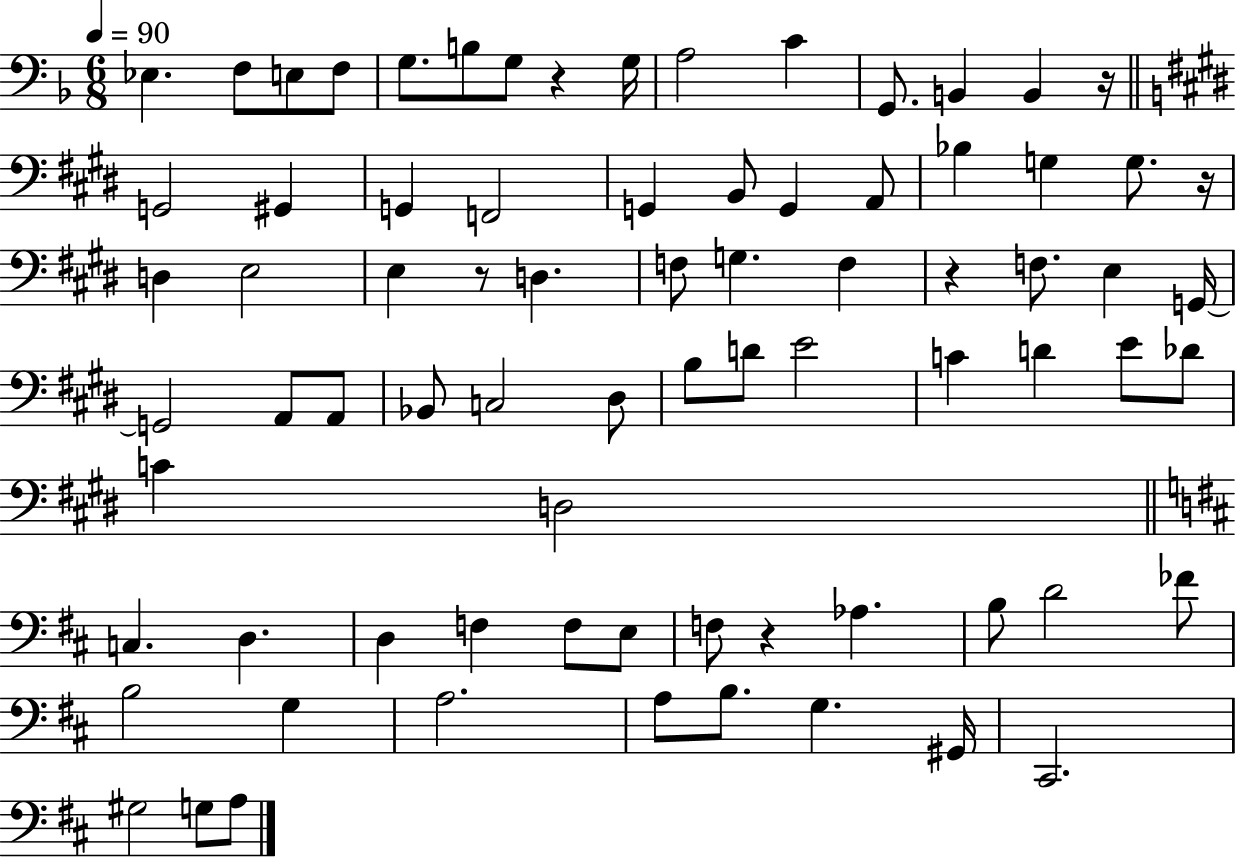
{
  \clef bass
  \numericTimeSignature
  \time 6/8
  \key f \major
  \tempo 4 = 90
  ees4. f8 e8 f8 | g8. b8 g8 r4 g16 | a2 c'4 | g,8. b,4 b,4 r16 | \break \bar "||" \break \key e \major g,2 gis,4 | g,4 f,2 | g,4 b,8 g,4 a,8 | bes4 g4 g8. r16 | \break d4 e2 | e4 r8 d4. | f8 g4. f4 | r4 f8. e4 g,16~ | \break g,2 a,8 a,8 | bes,8 c2 dis8 | b8 d'8 e'2 | c'4 d'4 e'8 des'8 | \break c'4 d2 | \bar "||" \break \key b \minor c4. d4. | d4 f4 f8 e8 | f8 r4 aes4. | b8 d'2 fes'8 | \break b2 g4 | a2. | a8 b8. g4. gis,16 | cis,2. | \break gis2 g8 a8 | \bar "|."
}